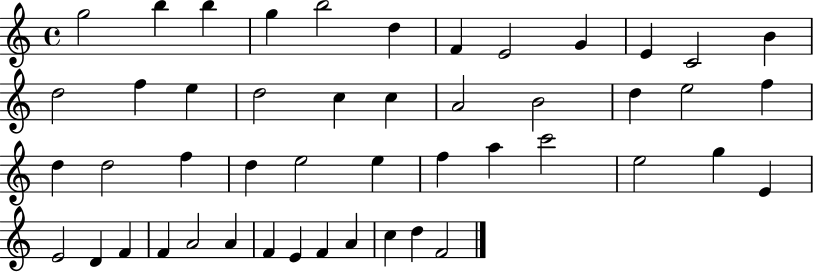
{
  \clef treble
  \time 4/4
  \defaultTimeSignature
  \key c \major
  g''2 b''4 b''4 | g''4 b''2 d''4 | f'4 e'2 g'4 | e'4 c'2 b'4 | \break d''2 f''4 e''4 | d''2 c''4 c''4 | a'2 b'2 | d''4 e''2 f''4 | \break d''4 d''2 f''4 | d''4 e''2 e''4 | f''4 a''4 c'''2 | e''2 g''4 e'4 | \break e'2 d'4 f'4 | f'4 a'2 a'4 | f'4 e'4 f'4 a'4 | c''4 d''4 f'2 | \break \bar "|."
}